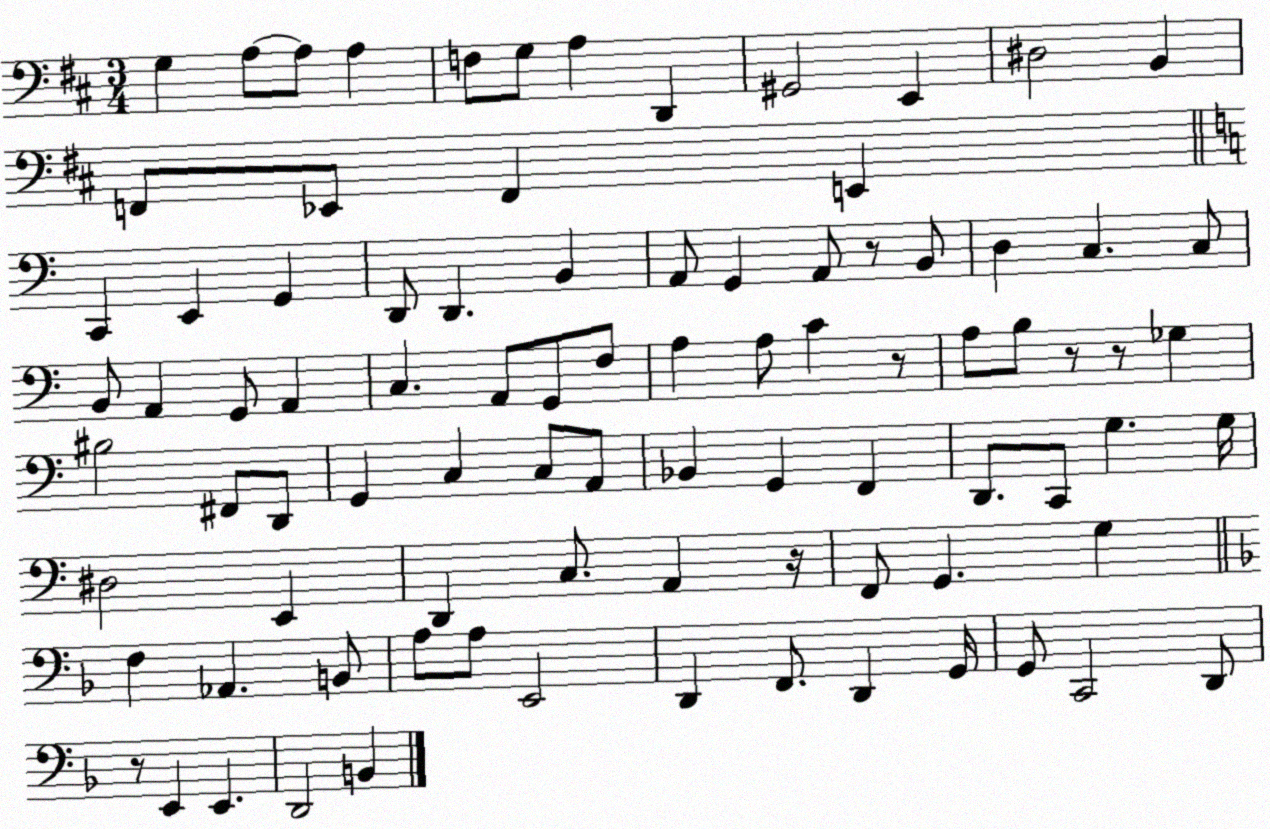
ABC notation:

X:1
T:
M:3/4
L:1/8
K:D clef=bass
G,2 A,- A, A,2 | =F, G, A,2 D,,2 | ^G,,4 E,,2 | ^D,4 B,,2 |
=F,, _E,, =F,,2 =E,,2 ||
K:C clef=bass
C,,2 E,,2 G,,2 | D,, D,,3 B,,2 | A,, G,,2 A,, z B,, | D,2 C,3 C, |
B,, A,,2 G,, A,,2 | C,3 A,, G,, F, | A,2 A, C2 z | A, B, z z _G,2 |
^B,4 ^F,, D,, | G,,2 C,2 C, A,, | _B,,2 G,,2 F,,2 | D,,3/2 C,, G,3 G,/2 |
^D,4 E,,2 | D,,2 C,3/2 A,,2 z/2 | F,, G,,3 G,2 ||
K:Dm clef=bass
F,2 _A,,3 =B,, | A, A, E,,4 | D,,2 F,,3/2 D,,2 G,,/2 | G,, C,,4 D,, |
z E,,2 E,,3 | D,,4 =B,,2 |]